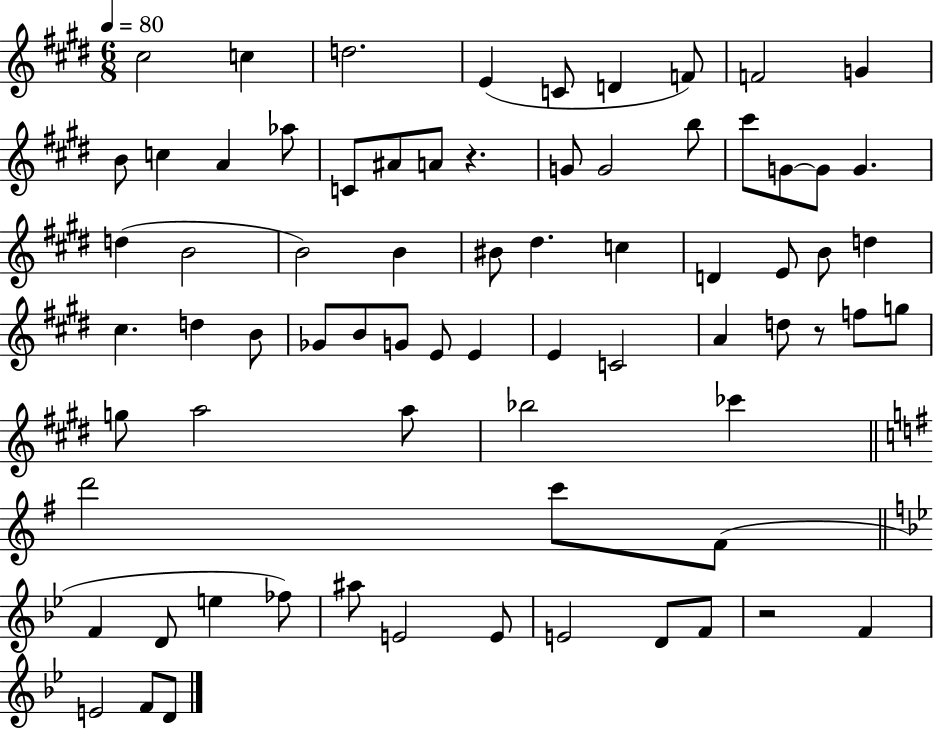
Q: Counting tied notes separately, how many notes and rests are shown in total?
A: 73